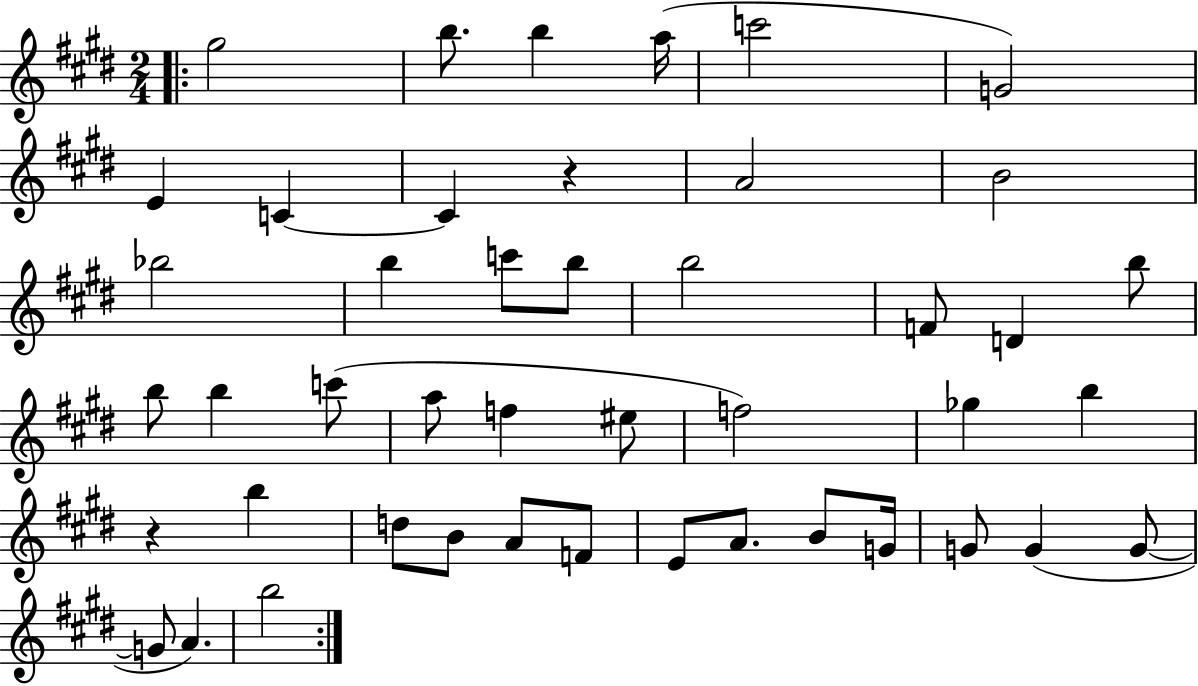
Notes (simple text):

G#5/h B5/e. B5/q A5/s C6/h G4/h E4/q C4/q C4/q R/q A4/h B4/h Bb5/h B5/q C6/e B5/e B5/h F4/e D4/q B5/e B5/e B5/q C6/e A5/e F5/q E#5/e F5/h Gb5/q B5/q R/q B5/q D5/e B4/e A4/e F4/e E4/e A4/e. B4/e G4/s G4/e G4/q G4/e G4/e A4/q. B5/h